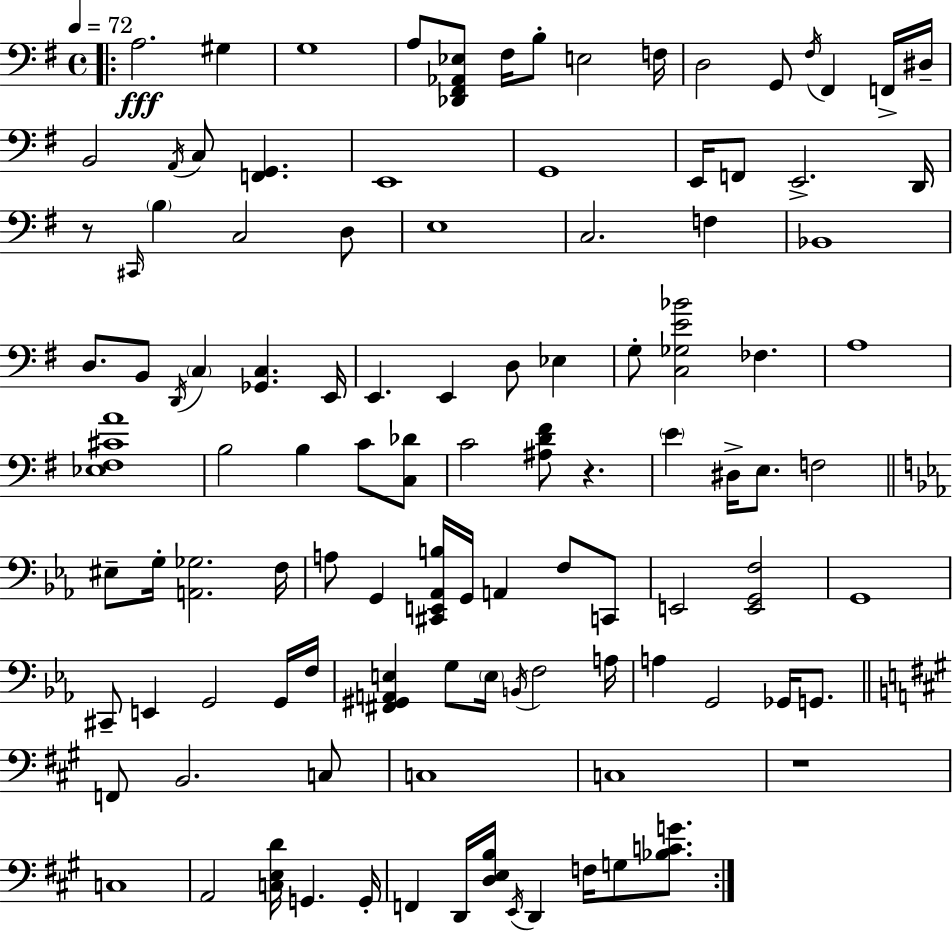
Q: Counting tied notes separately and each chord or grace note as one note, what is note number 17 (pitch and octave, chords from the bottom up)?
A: A2